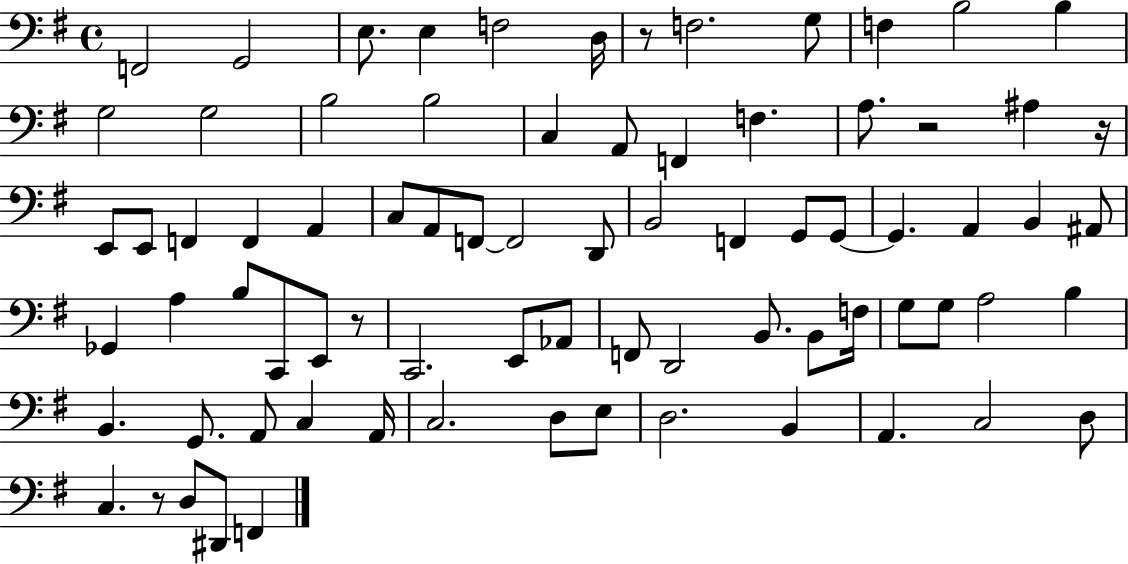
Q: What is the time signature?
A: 4/4